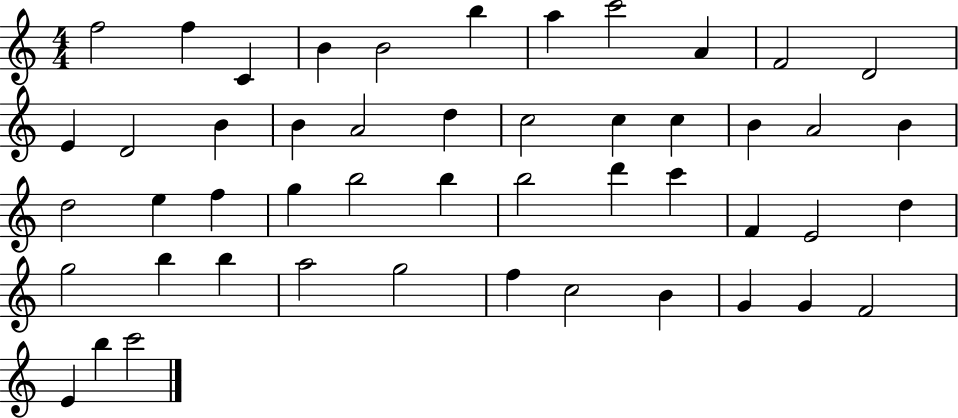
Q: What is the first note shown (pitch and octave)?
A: F5